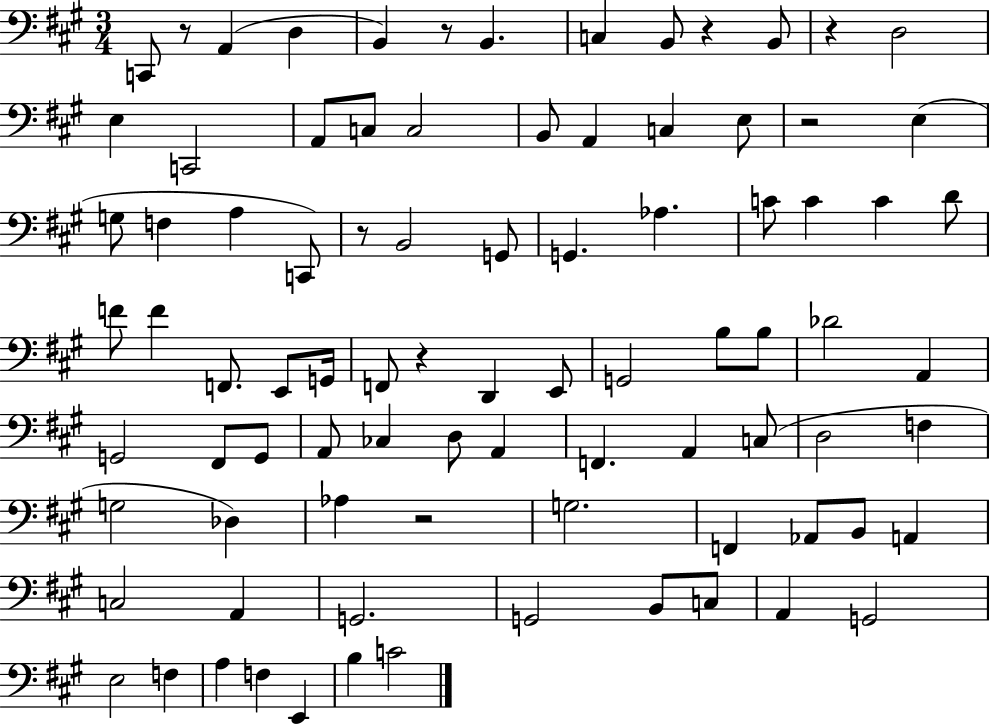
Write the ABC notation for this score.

X:1
T:
M:3/4
L:1/8
K:A clef=bass
=C,, z (A,,2 D,2 | B,,2) z B,,3 | =C,2 B,, z2 B,, | z2 D,4 |
E,2 =C,,4 | A,, =C, =C,4 | B,, A,,2 =C,2 E, | z4 (E,2 |
=G, =F,2 A,2 =C,,) | z B,,4 =G,, | =G,,3 _A,3 | =C =C2 =C2 D |
=F =F2 =F,,3/2 E,, =G,,/2 | =F,, z2 D,,2 E,, | =G,,4 B, B, | _D4 A,,2 |
=G,,4 F,, =G,, | A,, _C,2 D, A,,2 | =F,,3 A,,2 (=C, | D,4 =F,2 |
=G,4 _D,2) | _A,2 z4 | =G,6 | =F,,2 _A,, B,, =A,,2 |
=C,4 A,,2 | =G,,6 | =G,,4 B,, =C, | A,,2 =G,,4 |
E,4 =F,2 | A,2 =F,2 E,,2 | B,2 =C4 |]